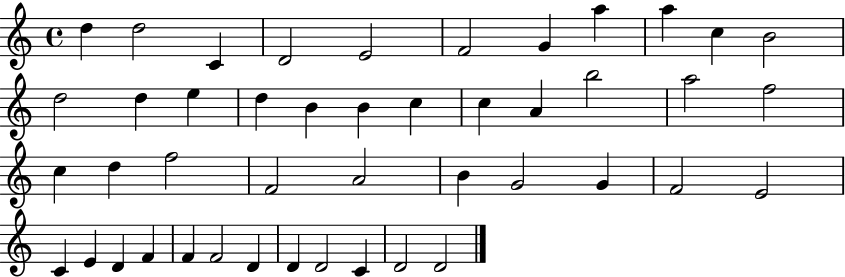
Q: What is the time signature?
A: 4/4